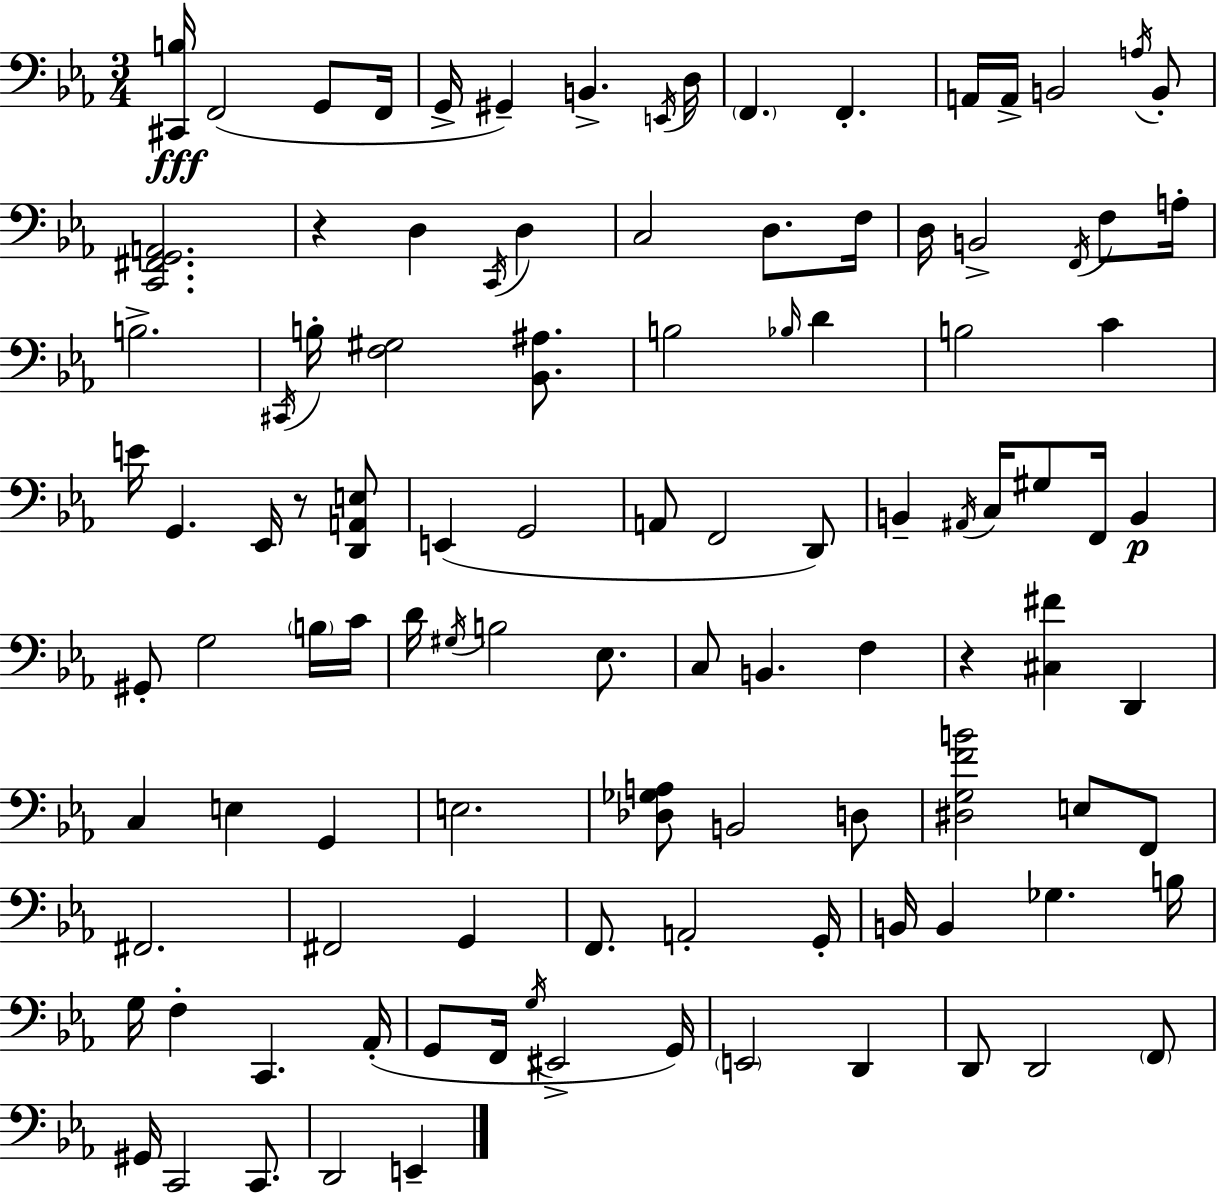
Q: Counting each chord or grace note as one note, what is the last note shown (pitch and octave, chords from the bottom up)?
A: E2